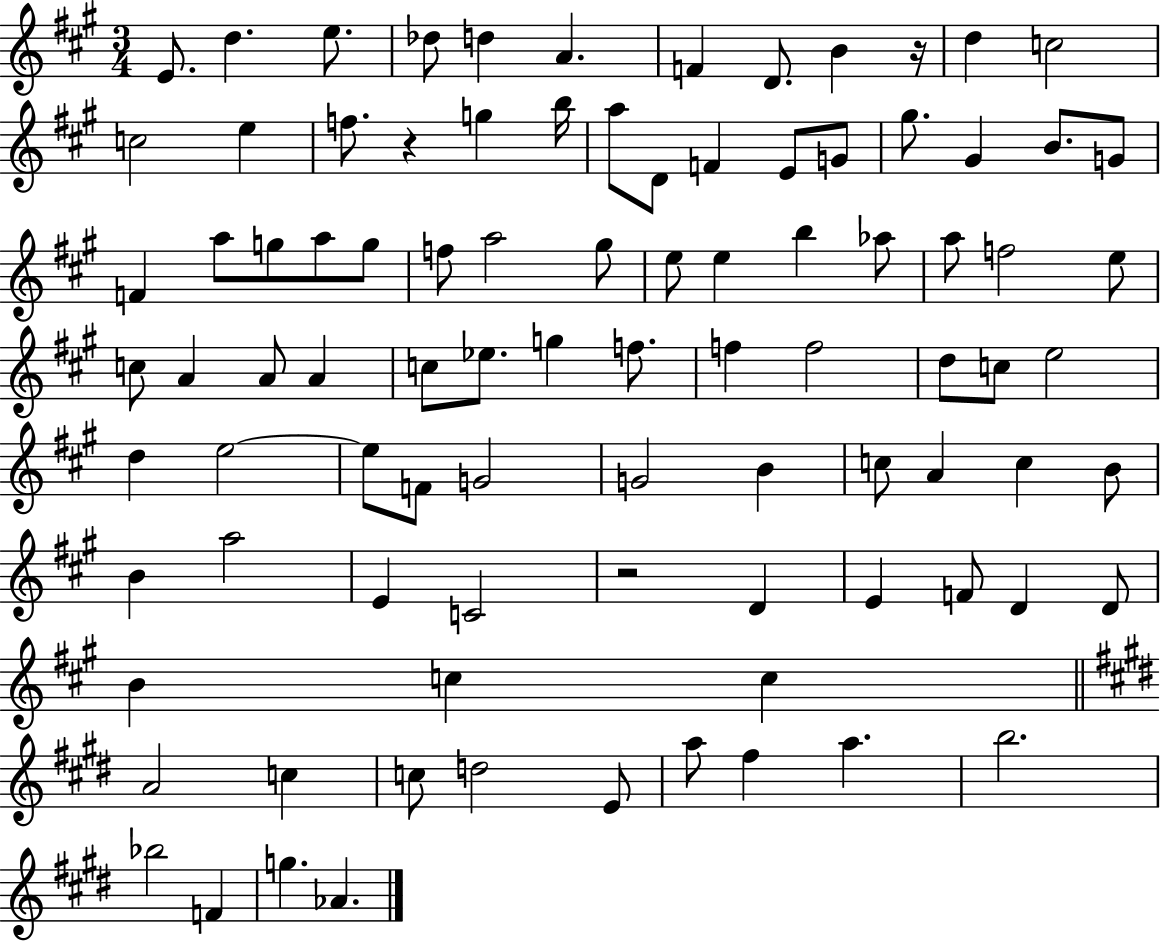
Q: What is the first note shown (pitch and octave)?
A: E4